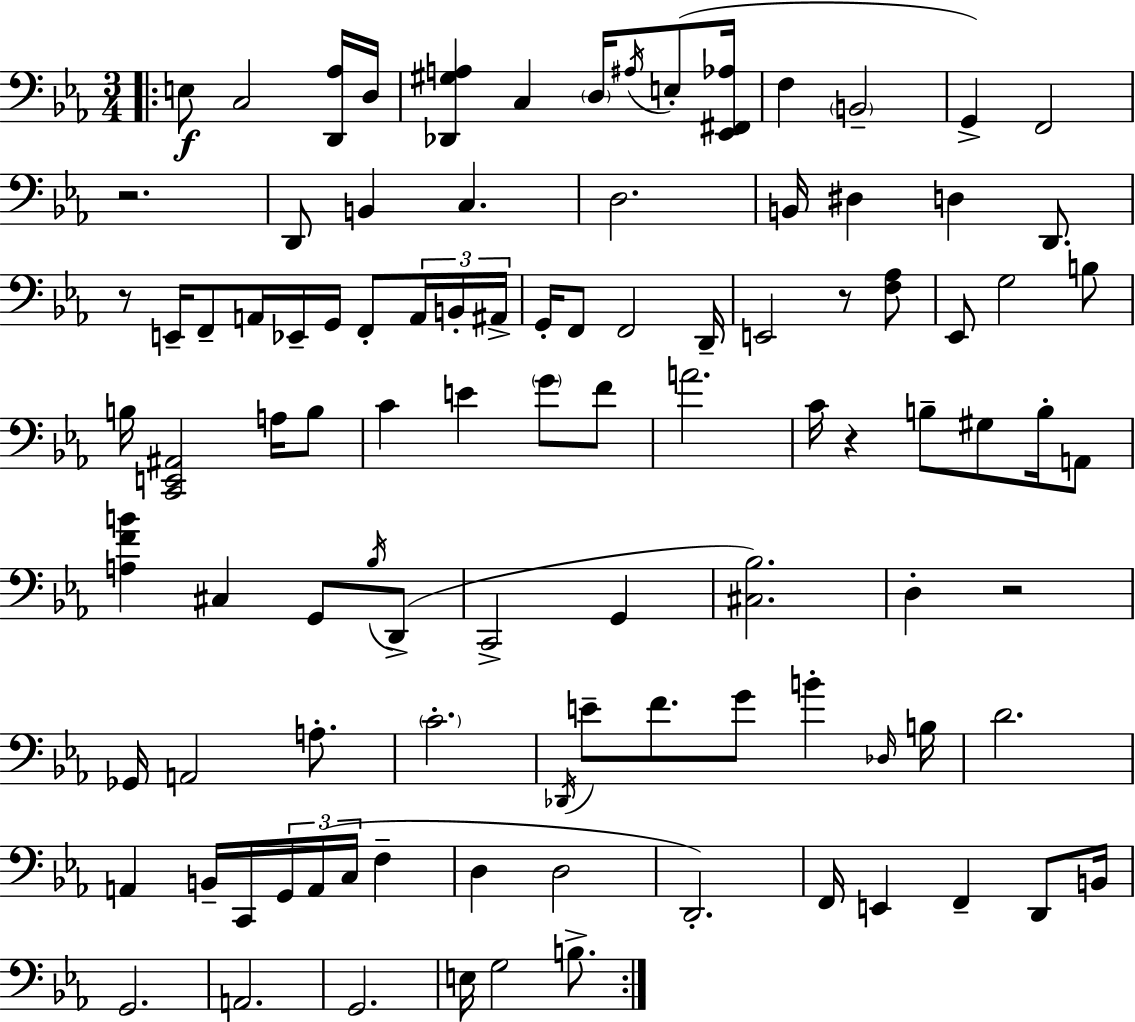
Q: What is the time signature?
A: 3/4